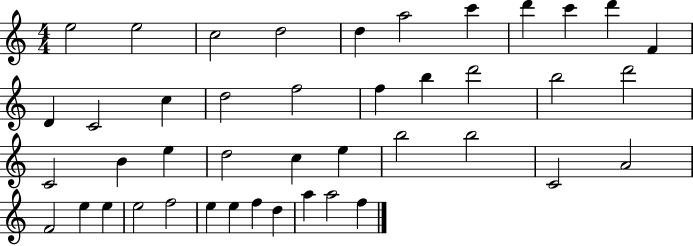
E5/h E5/h C5/h D5/h D5/q A5/h C6/q D6/q C6/q D6/q F4/q D4/q C4/h C5/q D5/h F5/h F5/q B5/q D6/h B5/h D6/h C4/h B4/q E5/q D5/h C5/q E5/q B5/h B5/h C4/h A4/h F4/h E5/q E5/q E5/h F5/h E5/q E5/q F5/q D5/q A5/q A5/h F5/q